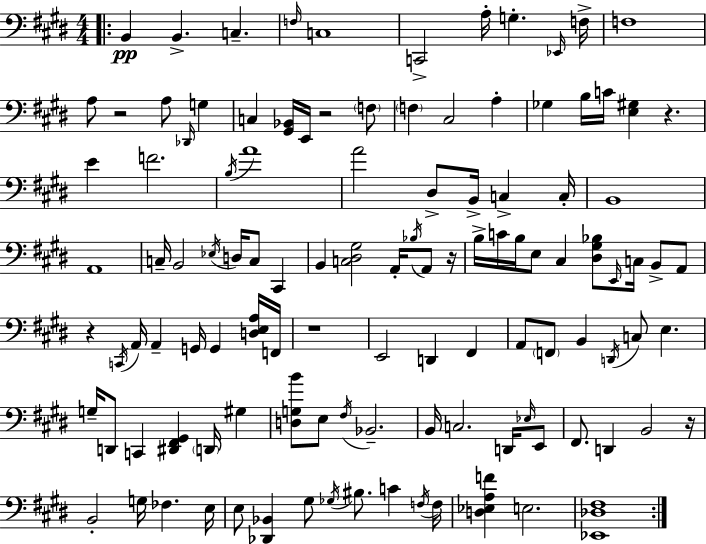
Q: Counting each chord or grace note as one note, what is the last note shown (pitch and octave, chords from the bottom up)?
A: [Eb2,Db3,F#3]